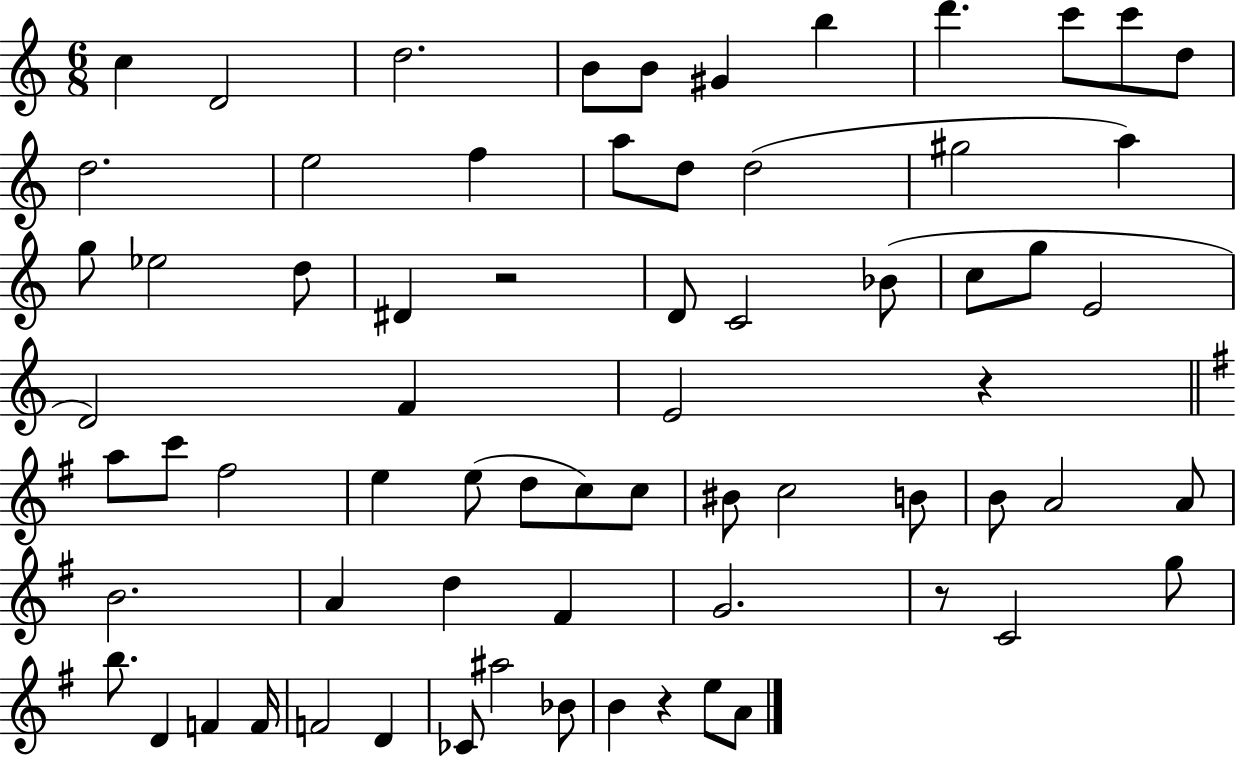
{
  \clef treble
  \numericTimeSignature
  \time 6/8
  \key c \major
  c''4 d'2 | d''2. | b'8 b'8 gis'4 b''4 | d'''4. c'''8 c'''8 d''8 | \break d''2. | e''2 f''4 | a''8 d''8 d''2( | gis''2 a''4) | \break g''8 ees''2 d''8 | dis'4 r2 | d'8 c'2 bes'8( | c''8 g''8 e'2 | \break d'2) f'4 | e'2 r4 | \bar "||" \break \key g \major a''8 c'''8 fis''2 | e''4 e''8( d''8 c''8) c''8 | bis'8 c''2 b'8 | b'8 a'2 a'8 | \break b'2. | a'4 d''4 fis'4 | g'2. | r8 c'2 g''8 | \break b''8. d'4 f'4 f'16 | f'2 d'4 | ces'8 ais''2 bes'8 | b'4 r4 e''8 a'8 | \break \bar "|."
}